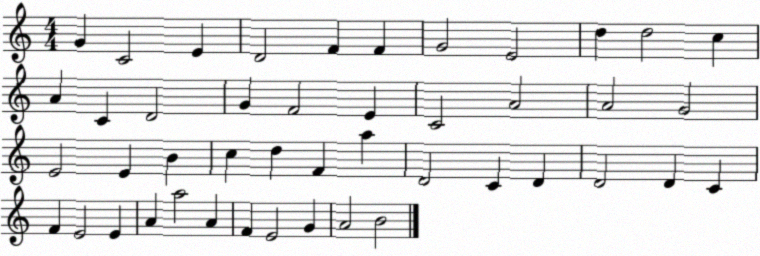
X:1
T:
M:4/4
L:1/8
K:C
G2 C4 E2 | D4 F2 F2 | G4 E4 | d2 d4 c2 |
A2 C2 D4 | G2 F4 E2 | C4 A4 | A4 G4 |
E4 E2 B2 | c2 d2 F2 a2 | D4 C2 D2 | D4 D2 C2 |
F2 E4 E2 | A2 a4 A2 | F2 E4 G2 | A4 B4 |]